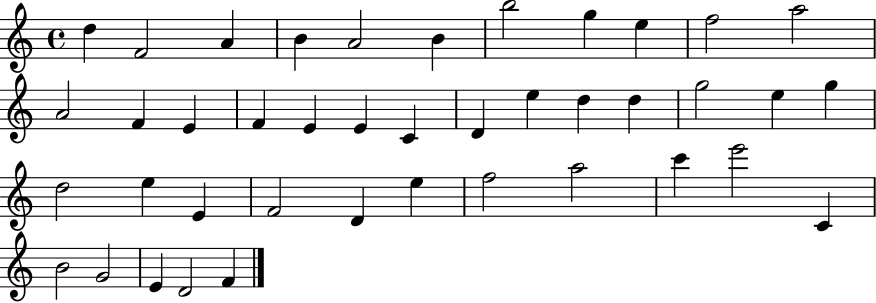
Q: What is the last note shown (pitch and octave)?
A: F4